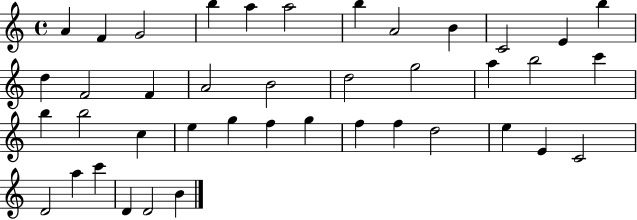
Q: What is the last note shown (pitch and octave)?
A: B4